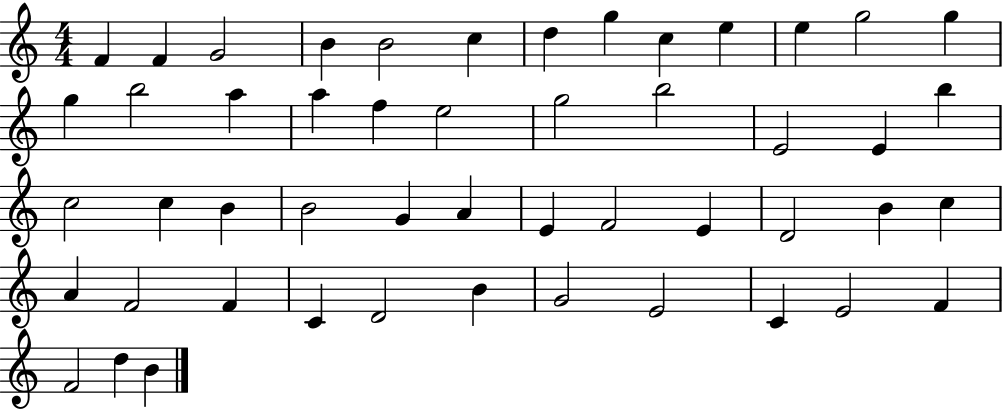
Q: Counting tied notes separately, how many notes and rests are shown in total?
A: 50